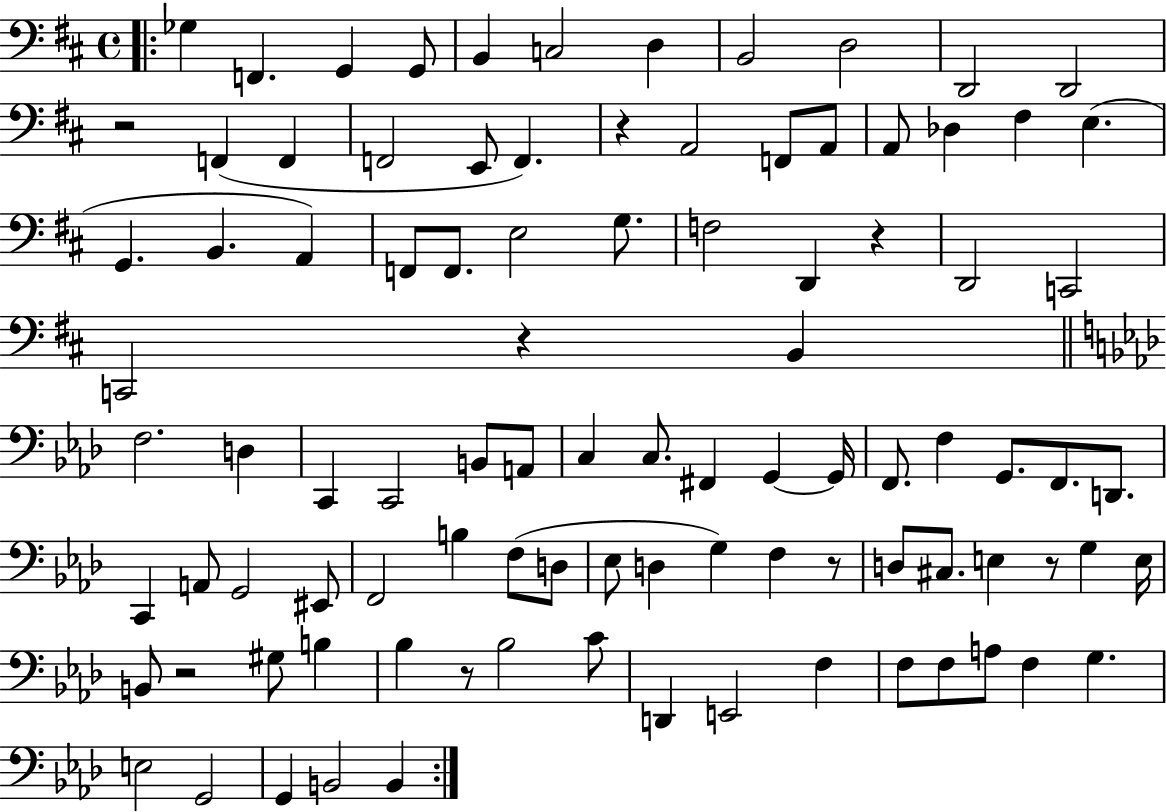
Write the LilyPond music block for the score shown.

{
  \clef bass
  \time 4/4
  \defaultTimeSignature
  \key d \major
  \repeat volta 2 { \bar ".|:" ges4 f,4. g,4 g,8 | b,4 c2 d4 | b,2 d2 | d,2 d,2 | \break r2 f,4( f,4 | f,2 e,8 f,4.) | r4 a,2 f,8 a,8 | a,8 des4 fis4 e4.( | \break g,4. b,4. a,4) | f,8 f,8. e2 g8. | f2 d,4 r4 | d,2 c,2 | \break c,2 r4 b,4 | \bar "||" \break \key aes \major f2. d4 | c,4 c,2 b,8 a,8 | c4 c8. fis,4 g,4~ g,16 | f,8. f4 g,8. f,8. d,8. | \break c,4 a,8 g,2 eis,8 | f,2 b4 f8( d8 | ees8 d4 g4) f4 r8 | d8 cis8. e4 r8 g4 e16 | \break b,8 r2 gis8 b4 | bes4 r8 bes2 c'8 | d,4 e,2 f4 | f8 f8 a8 f4 g4. | \break e2 g,2 | g,4 b,2 b,4 | }
}